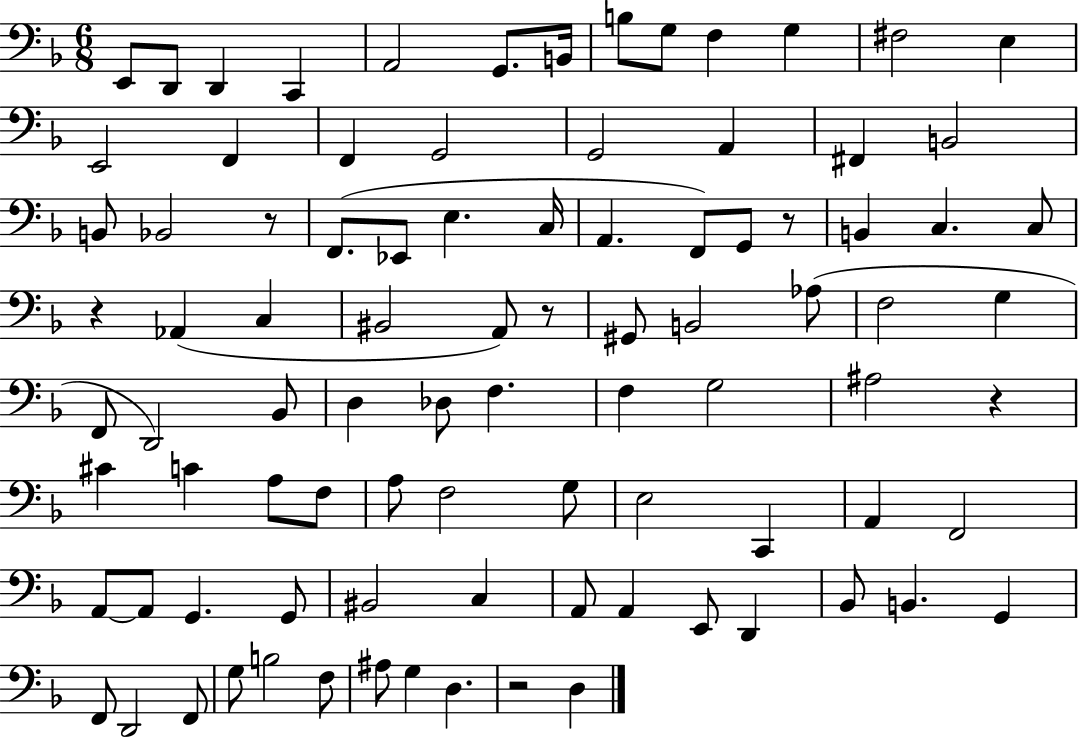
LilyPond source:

{
  \clef bass
  \numericTimeSignature
  \time 6/8
  \key f \major
  e,8 d,8 d,4 c,4 | a,2 g,8. b,16 | b8 g8 f4 g4 | fis2 e4 | \break e,2 f,4 | f,4 g,2 | g,2 a,4 | fis,4 b,2 | \break b,8 bes,2 r8 | f,8.( ees,8 e4. c16 | a,4. f,8) g,8 r8 | b,4 c4. c8 | \break r4 aes,4( c4 | bis,2 a,8) r8 | gis,8 b,2 aes8( | f2 g4 | \break f,8 d,2) bes,8 | d4 des8 f4. | f4 g2 | ais2 r4 | \break cis'4 c'4 a8 f8 | a8 f2 g8 | e2 c,4 | a,4 f,2 | \break a,8~ a,8 g,4. g,8 | bis,2 c4 | a,8 a,4 e,8 d,4 | bes,8 b,4. g,4 | \break f,8 d,2 f,8 | g8 b2 f8 | ais8 g4 d4. | r2 d4 | \break \bar "|."
}